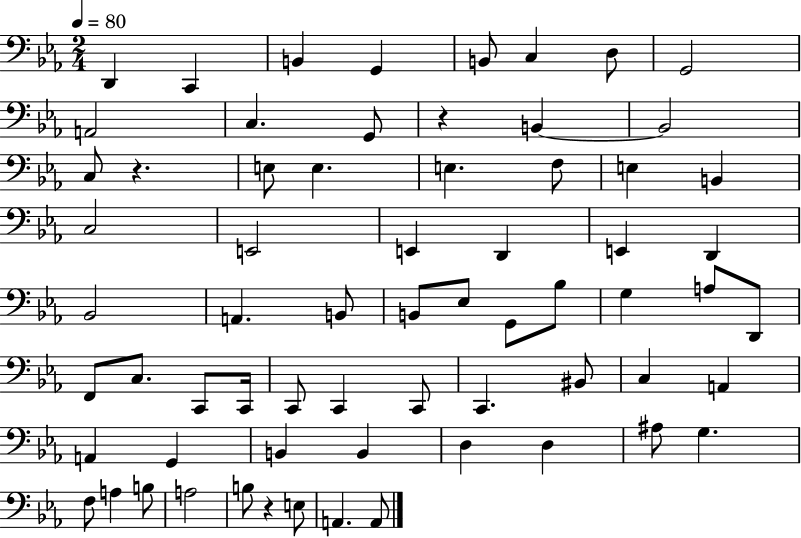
X:1
T:
M:2/4
L:1/8
Q:1/4=80
K:Eb clef=bass
D,,2 C,,2 | =B,,2 G,,2 | =B,, C,2 D, | G,,4 |
=A,,4 | C,3 G,, | z2 =B,,2- | =B,,4 |
C, z3 | =E, =E,3 | =E,3 F, | =E,2 =B,,2 |
C,4 | =E,,4 | =E,,2 D,,2 | =E,,2 D,,2 |
B,,4 | =A,,3 =B,, | =B,, E, G,, _B, | G,2 =A, D,, |
F,, C,3/2 C,, C,,/2 | C,, C,,2 C,, | C,,3 ^B,, | C,2 =A,,2 |
=A,,2 G,,2 | =B,,2 =B,,2 | D,2 D,2 | ^A, G,3 |
F, =A,2 =B, | =A,4 | =B, z2 =E, | =A,,3 =A,, |]